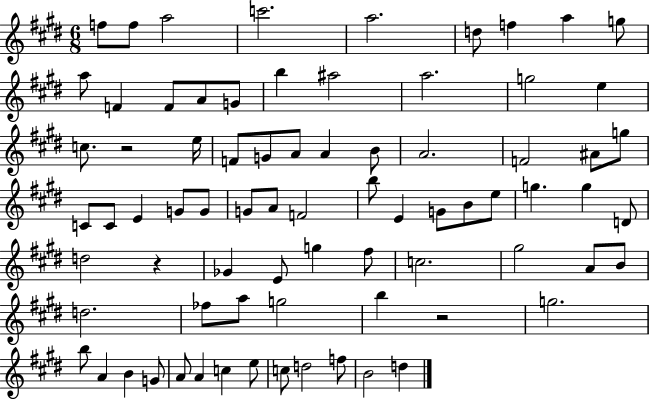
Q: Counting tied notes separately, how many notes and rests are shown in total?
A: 77